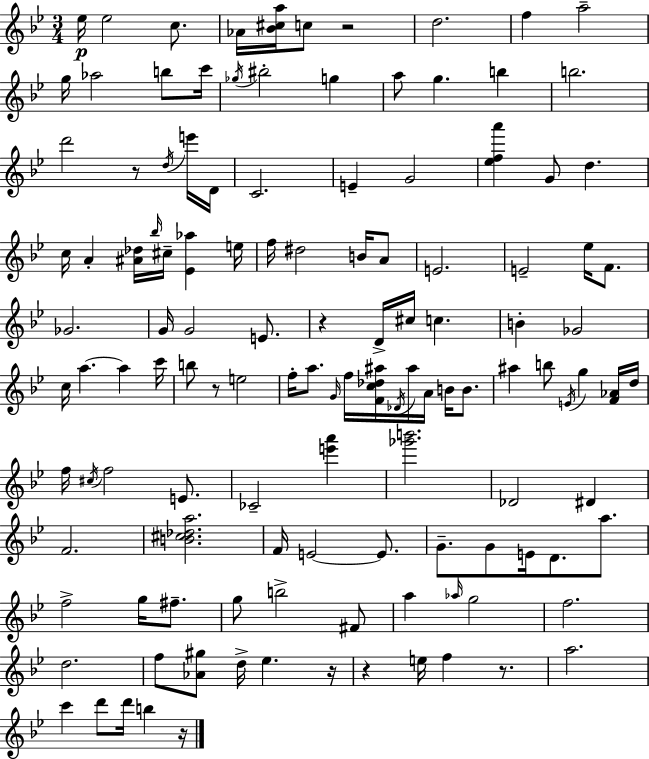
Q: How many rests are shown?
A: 8